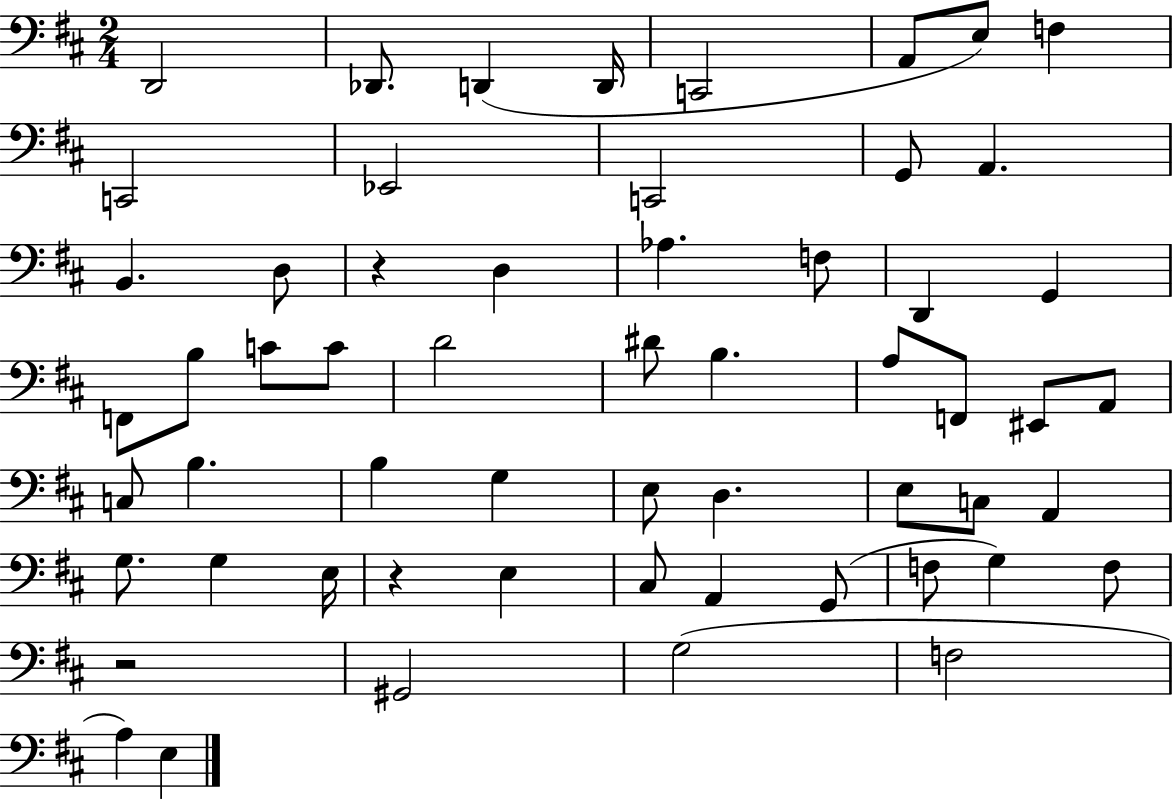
D2/h Db2/e. D2/q D2/s C2/h A2/e E3/e F3/q C2/h Eb2/h C2/h G2/e A2/q. B2/q. D3/e R/q D3/q Ab3/q. F3/e D2/q G2/q F2/e B3/e C4/e C4/e D4/h D#4/e B3/q. A3/e F2/e E#2/e A2/e C3/e B3/q. B3/q G3/q E3/e D3/q. E3/e C3/e A2/q G3/e. G3/q E3/s R/q E3/q C#3/e A2/q G2/e F3/e G3/q F3/e R/h G#2/h G3/h F3/h A3/q E3/q